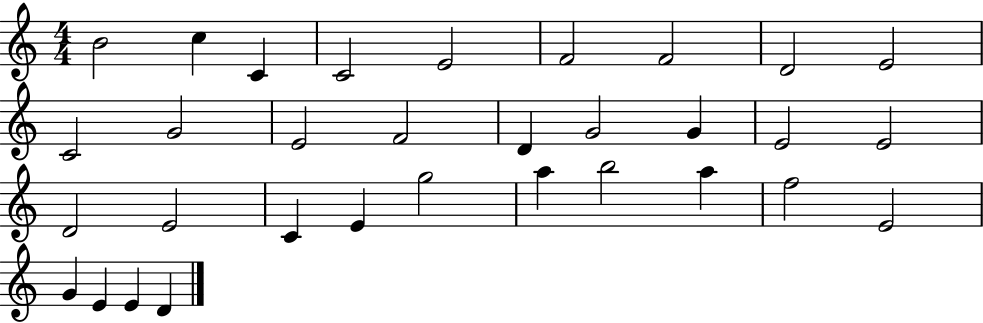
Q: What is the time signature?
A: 4/4